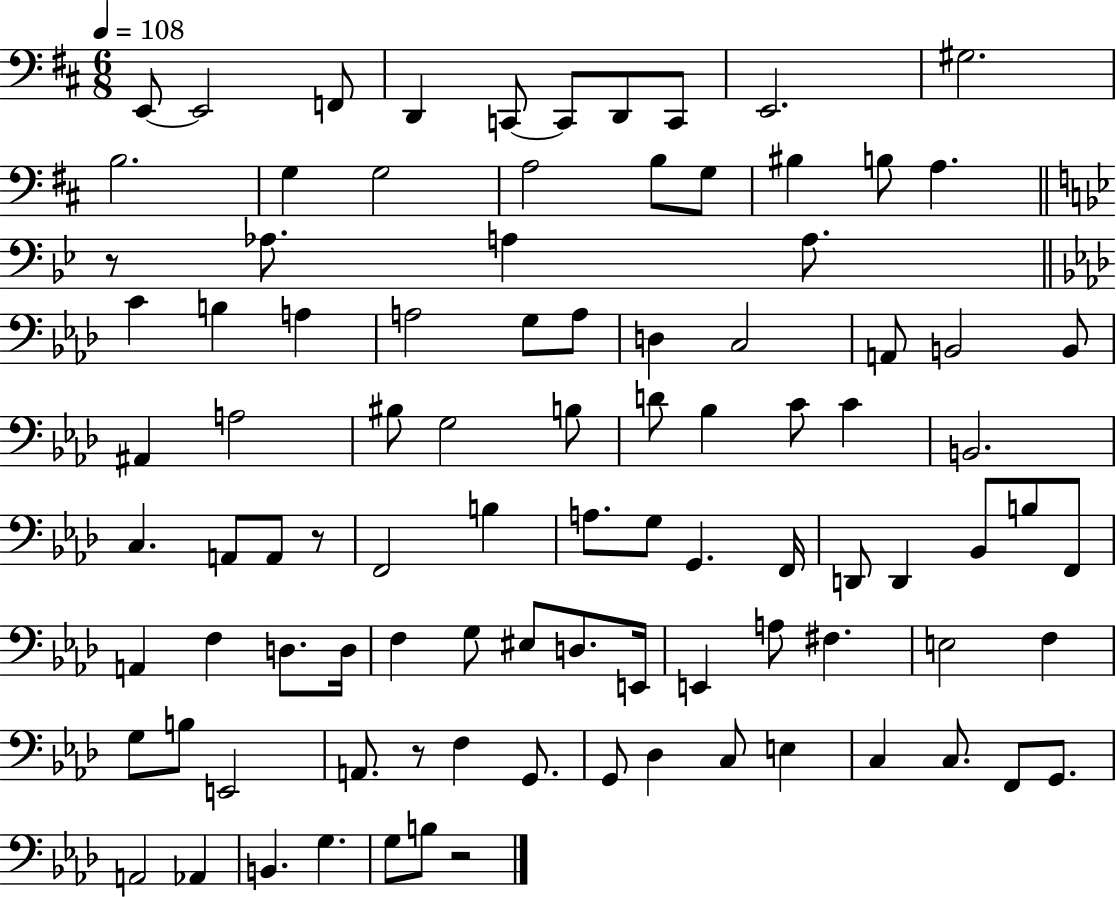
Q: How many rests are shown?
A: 4